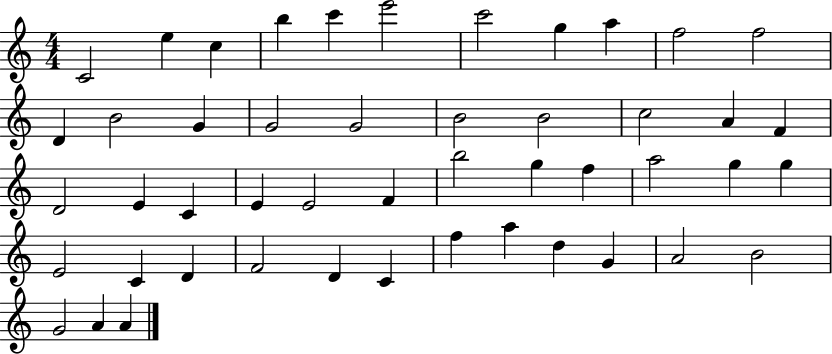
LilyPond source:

{
  \clef treble
  \numericTimeSignature
  \time 4/4
  \key c \major
  c'2 e''4 c''4 | b''4 c'''4 e'''2 | c'''2 g''4 a''4 | f''2 f''2 | \break d'4 b'2 g'4 | g'2 g'2 | b'2 b'2 | c''2 a'4 f'4 | \break d'2 e'4 c'4 | e'4 e'2 f'4 | b''2 g''4 f''4 | a''2 g''4 g''4 | \break e'2 c'4 d'4 | f'2 d'4 c'4 | f''4 a''4 d''4 g'4 | a'2 b'2 | \break g'2 a'4 a'4 | \bar "|."
}